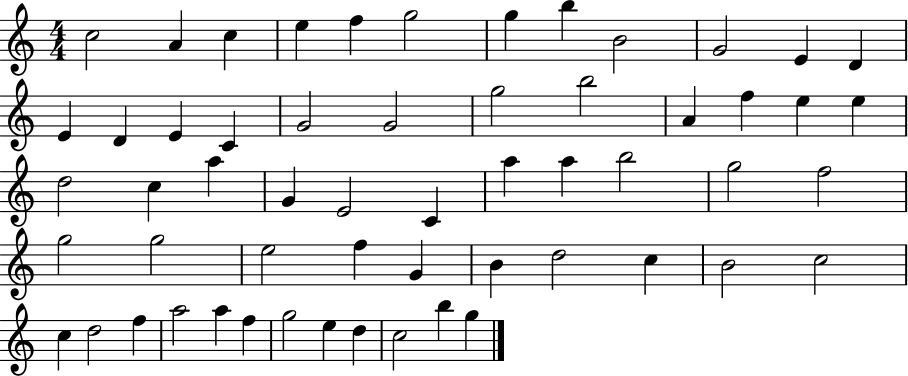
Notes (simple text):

C5/h A4/q C5/q E5/q F5/q G5/h G5/q B5/q B4/h G4/h E4/q D4/q E4/q D4/q E4/q C4/q G4/h G4/h G5/h B5/h A4/q F5/q E5/q E5/q D5/h C5/q A5/q G4/q E4/h C4/q A5/q A5/q B5/h G5/h F5/h G5/h G5/h E5/h F5/q G4/q B4/q D5/h C5/q B4/h C5/h C5/q D5/h F5/q A5/h A5/q F5/q G5/h E5/q D5/q C5/h B5/q G5/q